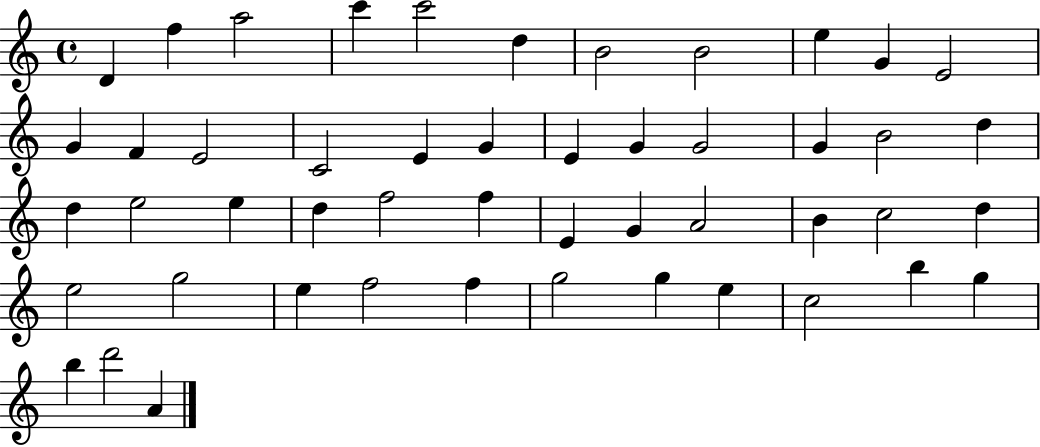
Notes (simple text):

D4/q F5/q A5/h C6/q C6/h D5/q B4/h B4/h E5/q G4/q E4/h G4/q F4/q E4/h C4/h E4/q G4/q E4/q G4/q G4/h G4/q B4/h D5/q D5/q E5/h E5/q D5/q F5/h F5/q E4/q G4/q A4/h B4/q C5/h D5/q E5/h G5/h E5/q F5/h F5/q G5/h G5/q E5/q C5/h B5/q G5/q B5/q D6/h A4/q